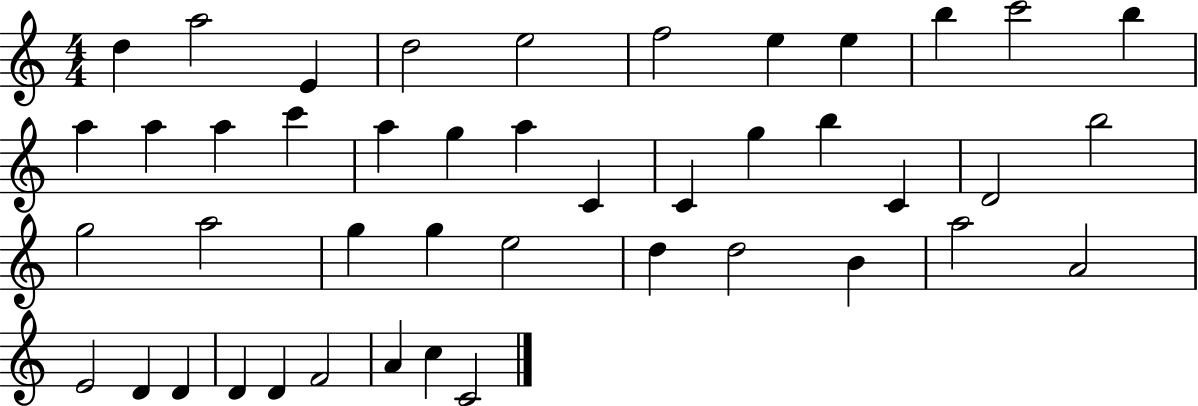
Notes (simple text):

D5/q A5/h E4/q D5/h E5/h F5/h E5/q E5/q B5/q C6/h B5/q A5/q A5/q A5/q C6/q A5/q G5/q A5/q C4/q C4/q G5/q B5/q C4/q D4/h B5/h G5/h A5/h G5/q G5/q E5/h D5/q D5/h B4/q A5/h A4/h E4/h D4/q D4/q D4/q D4/q F4/h A4/q C5/q C4/h